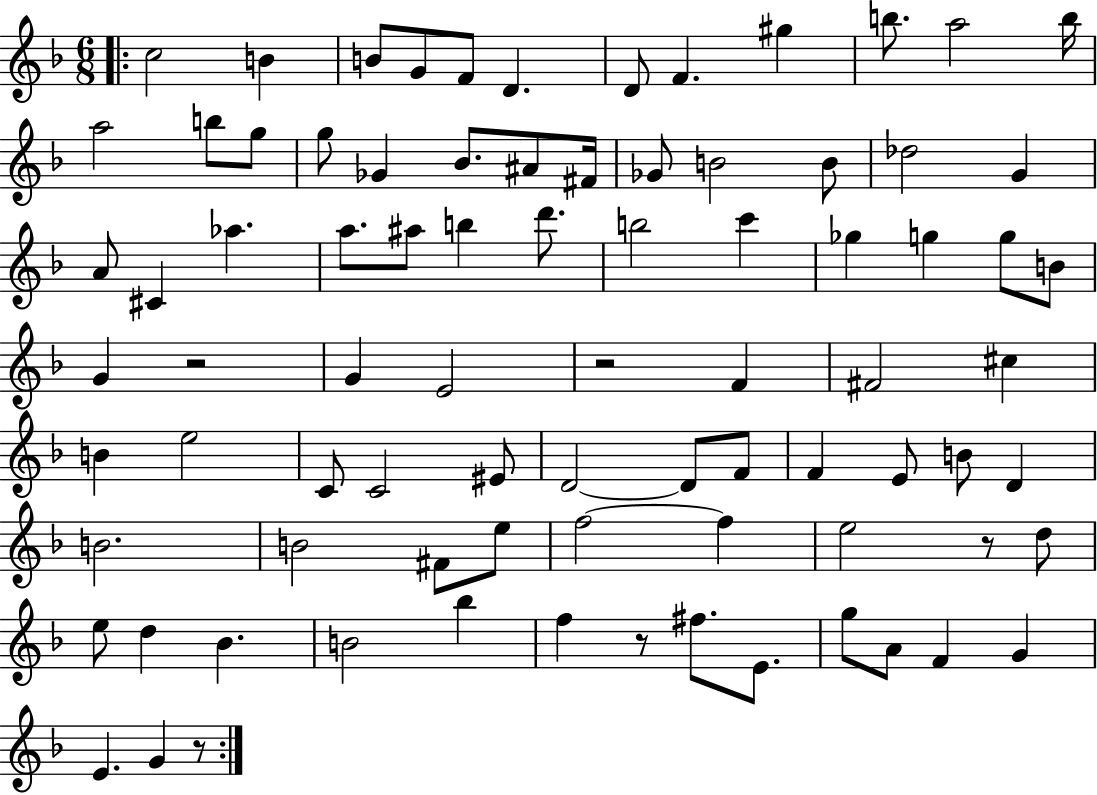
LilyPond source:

{
  \clef treble
  \numericTimeSignature
  \time 6/8
  \key f \major
  \repeat volta 2 { \bar ".|:" c''2 b'4 | b'8 g'8 f'8 d'4. | d'8 f'4. gis''4 | b''8. a''2 b''16 | \break a''2 b''8 g''8 | g''8 ges'4 bes'8. ais'8 fis'16 | ges'8 b'2 b'8 | des''2 g'4 | \break a'8 cis'4 aes''4. | a''8. ais''8 b''4 d'''8. | b''2 c'''4 | ges''4 g''4 g''8 b'8 | \break g'4 r2 | g'4 e'2 | r2 f'4 | fis'2 cis''4 | \break b'4 e''2 | c'8 c'2 eis'8 | d'2~ d'8 f'8 | f'4 e'8 b'8 d'4 | \break b'2. | b'2 fis'8 e''8 | f''2~ f''4 | e''2 r8 d''8 | \break e''8 d''4 bes'4. | b'2 bes''4 | f''4 r8 fis''8. e'8. | g''8 a'8 f'4 g'4 | \break e'4. g'4 r8 | }
}